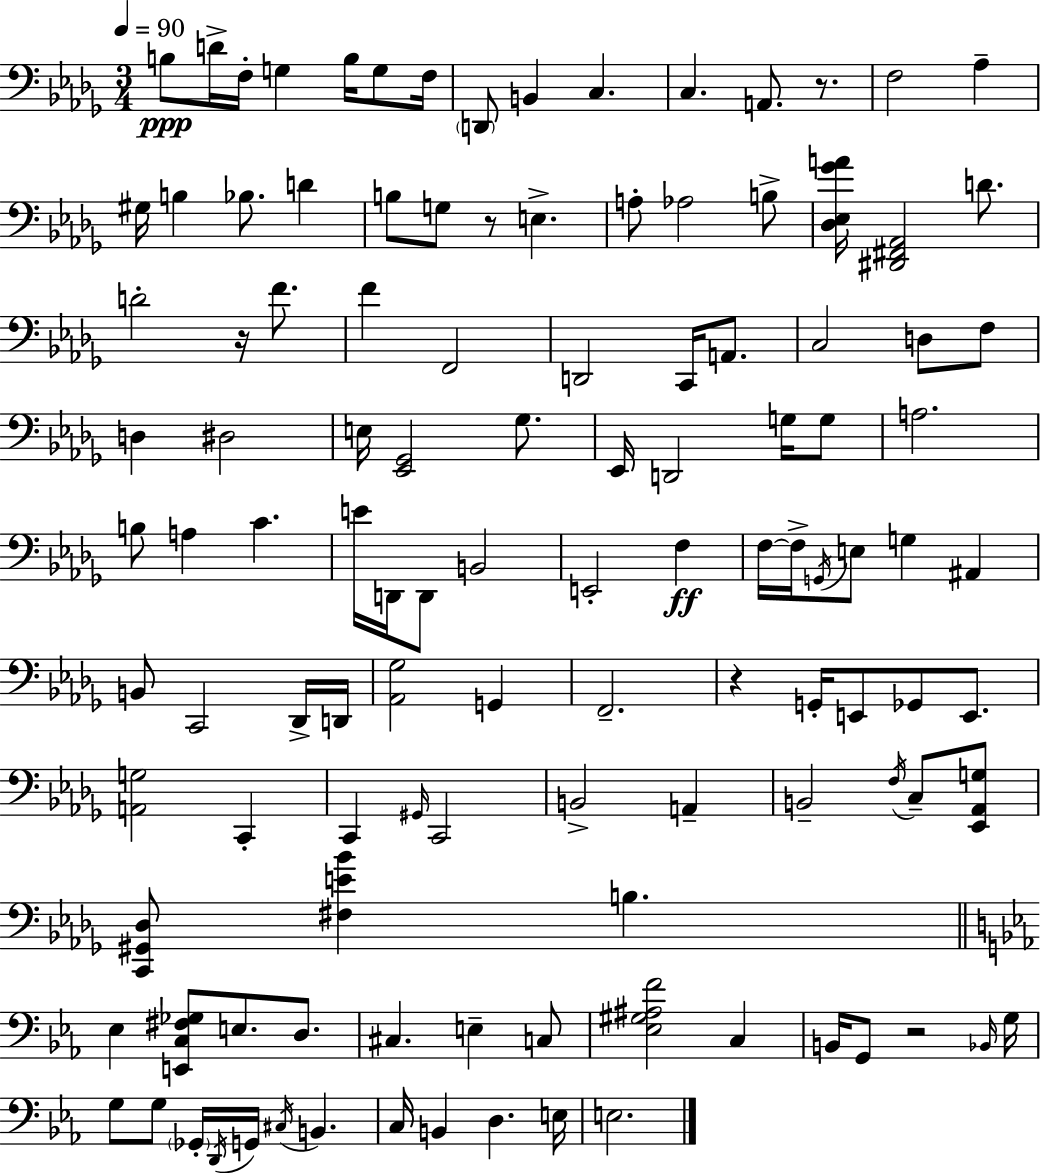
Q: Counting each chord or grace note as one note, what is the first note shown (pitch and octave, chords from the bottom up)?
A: B3